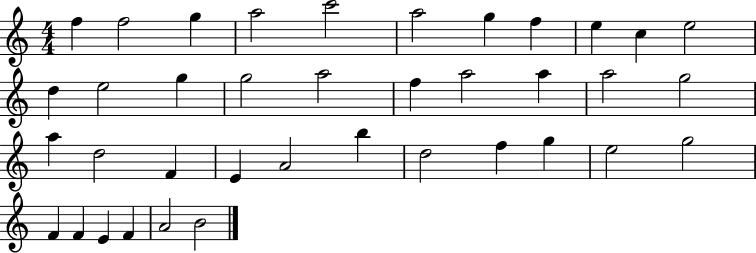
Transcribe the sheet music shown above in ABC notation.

X:1
T:
M:4/4
L:1/8
K:C
f2 f4 g2 | a4 c'4 | a4 g2 f2 | e2 c2 e4 |
d2 e4 g2 | g4 a4 | f2 a4 a2 | a4 g4 |
a2 d4 F2 | E2 A4 b2 | d4 f2 g2 | e4 g4 |
F2 F2 E2 F2 | A4 B4 |]